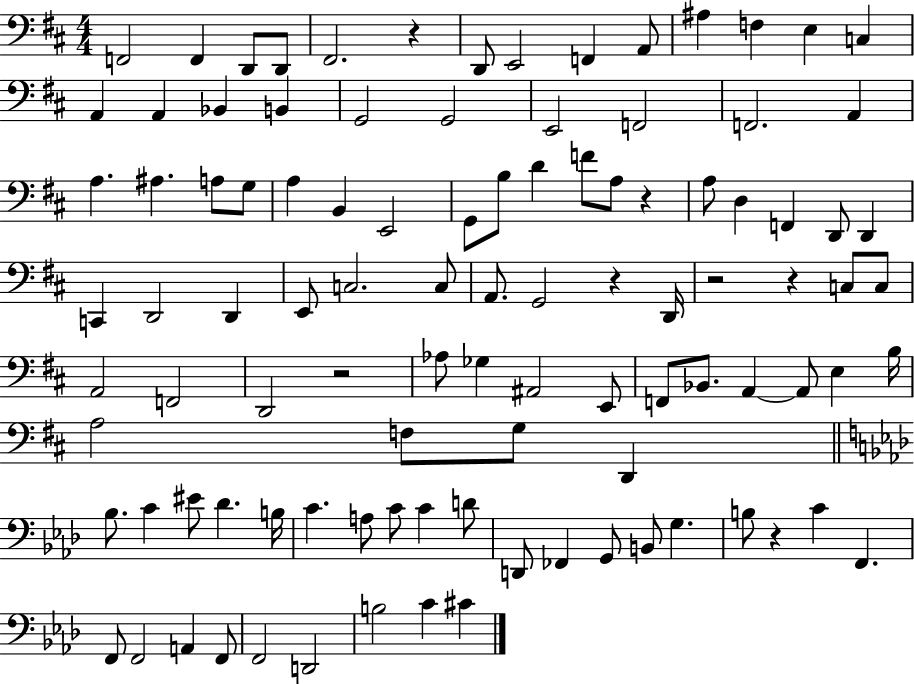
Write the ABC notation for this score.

X:1
T:
M:4/4
L:1/8
K:D clef=bass
=F,,4 =F,,2 D,, D,, | F,,6 z2 | D,, E,,4 =F,,2 A,, | ^A,2 =F,2 E,2 =C,2 |
A,,2 A,,2 _B,,2 =B,,2 | G,,4 G,,4 | E,,4 =F,,4 | =F,,6 A,,2 |
A,3 ^A,3 =A, G, | A,2 B,,2 E,,4 | G,, B, D2 =F A, z2 | A, D,2 =F,,2 D,, D,,2 |
=C,,2 D,,4 D,,2 | E,, =C,6 =C, | A,,3/2 G,,4 z2 D,,/2 | z4 z2 =C, =C, |
A,,4 =F,,4 | D,,4 z4 | _A, _G,2 ^A,,4 E,, | =F,, _B,,3/2 A,,2- A,, E,2 =B,/2 |
A,4 =F, G, D,,2 ||
K:Ab clef=bass
B,3/2 C2 ^E D3 =B,/2 | C3 =A, C C2 =D | =D,, _F,,2 G,, =B,, G,3 | =B, z2 C2 F,,3 |
F,, F,,4 =A,,2 F,, | F,,4 =D,,4 | =B,4 C2 ^C2 |]